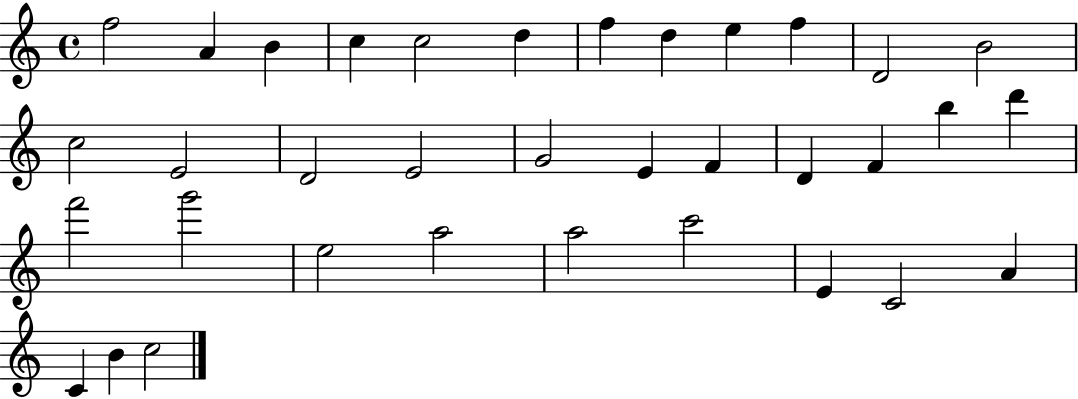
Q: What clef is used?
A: treble